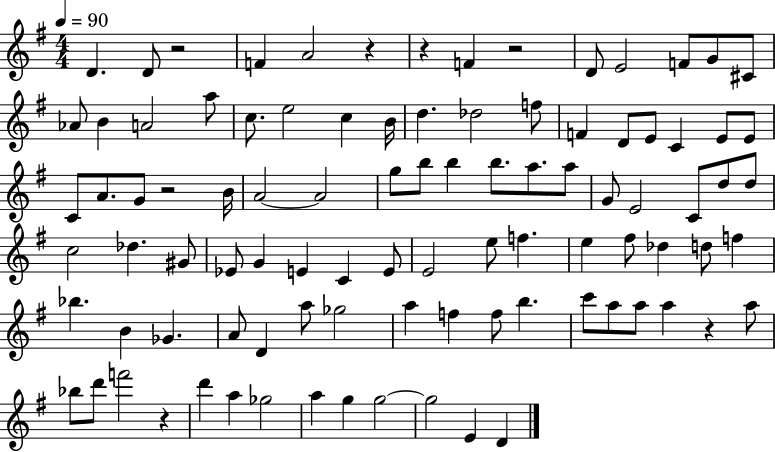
X:1
T:
M:4/4
L:1/8
Q:1/4=90
K:G
D3 D z4 | =F2 A4 z2 | z2 =F2 z4 | D E4 =F G ^C |
_A B2 =A4 =a | c3/2 e4 c2 B/2 | d3 _d4 =f | =F2 D E C2 E E |
C A3/2 G z4 B/2 | A4- A4 | g b b2 b3/2 a3/2 a | G E4 C d d |
c4 _d3 ^G | _E G2 =E2 C2 =E | E4 e =f3 | e2 f _d2 =d =f2 |
_b3 =B2 _G3 | A D2 a _g4 | a2 =f2 =f b3 | c' a a a2 z2 a |
_b d' =f'4 z2 | d'2 a2 _g4 | a2 g2 g4- | g4 E2 D2 |]